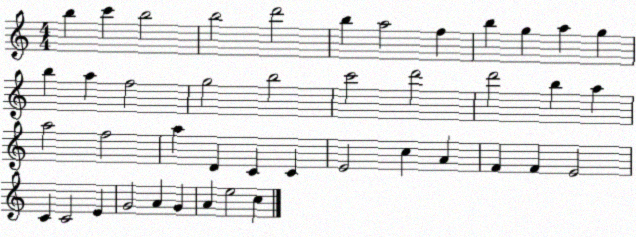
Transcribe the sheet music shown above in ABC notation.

X:1
T:
M:4/4
L:1/8
K:C
b2 c'2 b4 | b4 d'4 | b2 a4 f2 | b2 g2 a2 g2 |
b2 a2 f4 | g4 b4 | c'4 d'4 | d'4 b2 a2 |
a4 f4 | a2 D2 C2 C2 | E4 c2 A2 | F2 F2 E4 |
C2 C4 E2 | G4 A2 G2 | A2 e4 c2 |]